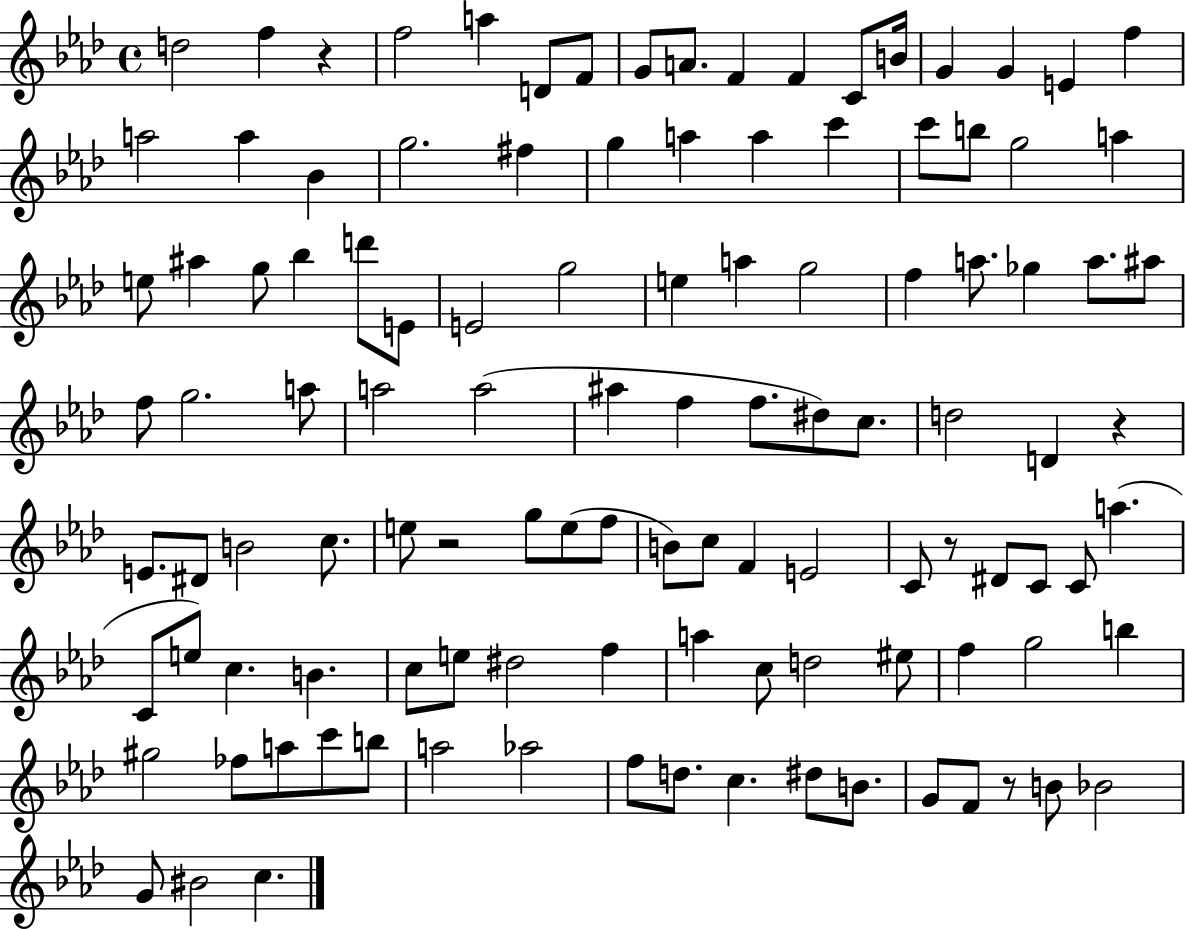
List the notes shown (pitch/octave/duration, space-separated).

D5/h F5/q R/q F5/h A5/q D4/e F4/e G4/e A4/e. F4/q F4/q C4/e B4/s G4/q G4/q E4/q F5/q A5/h A5/q Bb4/q G5/h. F#5/q G5/q A5/q A5/q C6/q C6/e B5/e G5/h A5/q E5/e A#5/q G5/e Bb5/q D6/e E4/e E4/h G5/h E5/q A5/q G5/h F5/q A5/e. Gb5/q A5/e. A#5/e F5/e G5/h. A5/e A5/h A5/h A#5/q F5/q F5/e. D#5/e C5/e. D5/h D4/q R/q E4/e. D#4/e B4/h C5/e. E5/e R/h G5/e E5/e F5/e B4/e C5/e F4/q E4/h C4/e R/e D#4/e C4/e C4/e A5/q. C4/e E5/e C5/q. B4/q. C5/e E5/e D#5/h F5/q A5/q C5/e D5/h E#5/e F5/q G5/h B5/q G#5/h Fb5/e A5/e C6/e B5/e A5/h Ab5/h F5/e D5/e. C5/q. D#5/e B4/e. G4/e F4/e R/e B4/e Bb4/h G4/e B#4/h C5/q.